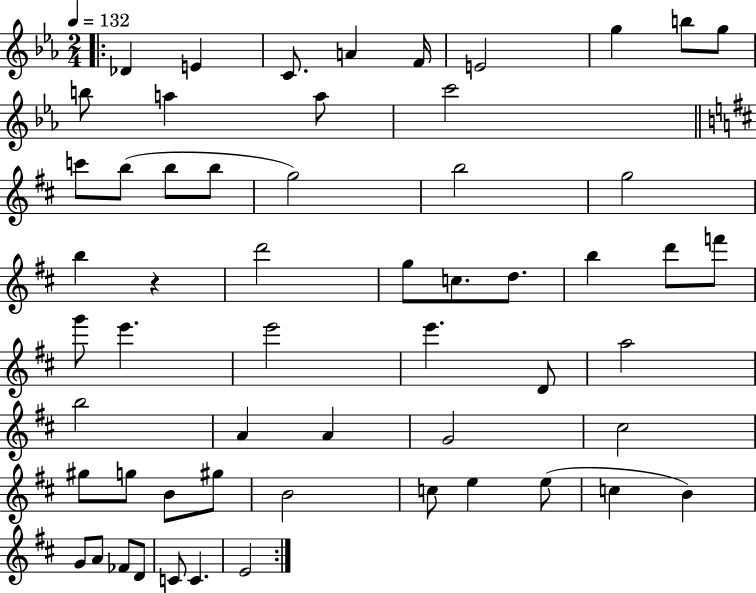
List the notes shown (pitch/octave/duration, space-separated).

Db4/q E4/q C4/e. A4/q F4/s E4/h G5/q B5/e G5/e B5/e A5/q A5/e C6/h C6/e B5/e B5/e B5/e G5/h B5/h G5/h B5/q R/q D6/h G5/e C5/e. D5/e. B5/q D6/e F6/e G6/e E6/q. E6/h E6/q. D4/e A5/h B5/h A4/q A4/q G4/h C#5/h G#5/e G5/e B4/e G#5/e B4/h C5/e E5/q E5/e C5/q B4/q G4/e A4/e Fb4/e D4/e C4/e C4/q. E4/h